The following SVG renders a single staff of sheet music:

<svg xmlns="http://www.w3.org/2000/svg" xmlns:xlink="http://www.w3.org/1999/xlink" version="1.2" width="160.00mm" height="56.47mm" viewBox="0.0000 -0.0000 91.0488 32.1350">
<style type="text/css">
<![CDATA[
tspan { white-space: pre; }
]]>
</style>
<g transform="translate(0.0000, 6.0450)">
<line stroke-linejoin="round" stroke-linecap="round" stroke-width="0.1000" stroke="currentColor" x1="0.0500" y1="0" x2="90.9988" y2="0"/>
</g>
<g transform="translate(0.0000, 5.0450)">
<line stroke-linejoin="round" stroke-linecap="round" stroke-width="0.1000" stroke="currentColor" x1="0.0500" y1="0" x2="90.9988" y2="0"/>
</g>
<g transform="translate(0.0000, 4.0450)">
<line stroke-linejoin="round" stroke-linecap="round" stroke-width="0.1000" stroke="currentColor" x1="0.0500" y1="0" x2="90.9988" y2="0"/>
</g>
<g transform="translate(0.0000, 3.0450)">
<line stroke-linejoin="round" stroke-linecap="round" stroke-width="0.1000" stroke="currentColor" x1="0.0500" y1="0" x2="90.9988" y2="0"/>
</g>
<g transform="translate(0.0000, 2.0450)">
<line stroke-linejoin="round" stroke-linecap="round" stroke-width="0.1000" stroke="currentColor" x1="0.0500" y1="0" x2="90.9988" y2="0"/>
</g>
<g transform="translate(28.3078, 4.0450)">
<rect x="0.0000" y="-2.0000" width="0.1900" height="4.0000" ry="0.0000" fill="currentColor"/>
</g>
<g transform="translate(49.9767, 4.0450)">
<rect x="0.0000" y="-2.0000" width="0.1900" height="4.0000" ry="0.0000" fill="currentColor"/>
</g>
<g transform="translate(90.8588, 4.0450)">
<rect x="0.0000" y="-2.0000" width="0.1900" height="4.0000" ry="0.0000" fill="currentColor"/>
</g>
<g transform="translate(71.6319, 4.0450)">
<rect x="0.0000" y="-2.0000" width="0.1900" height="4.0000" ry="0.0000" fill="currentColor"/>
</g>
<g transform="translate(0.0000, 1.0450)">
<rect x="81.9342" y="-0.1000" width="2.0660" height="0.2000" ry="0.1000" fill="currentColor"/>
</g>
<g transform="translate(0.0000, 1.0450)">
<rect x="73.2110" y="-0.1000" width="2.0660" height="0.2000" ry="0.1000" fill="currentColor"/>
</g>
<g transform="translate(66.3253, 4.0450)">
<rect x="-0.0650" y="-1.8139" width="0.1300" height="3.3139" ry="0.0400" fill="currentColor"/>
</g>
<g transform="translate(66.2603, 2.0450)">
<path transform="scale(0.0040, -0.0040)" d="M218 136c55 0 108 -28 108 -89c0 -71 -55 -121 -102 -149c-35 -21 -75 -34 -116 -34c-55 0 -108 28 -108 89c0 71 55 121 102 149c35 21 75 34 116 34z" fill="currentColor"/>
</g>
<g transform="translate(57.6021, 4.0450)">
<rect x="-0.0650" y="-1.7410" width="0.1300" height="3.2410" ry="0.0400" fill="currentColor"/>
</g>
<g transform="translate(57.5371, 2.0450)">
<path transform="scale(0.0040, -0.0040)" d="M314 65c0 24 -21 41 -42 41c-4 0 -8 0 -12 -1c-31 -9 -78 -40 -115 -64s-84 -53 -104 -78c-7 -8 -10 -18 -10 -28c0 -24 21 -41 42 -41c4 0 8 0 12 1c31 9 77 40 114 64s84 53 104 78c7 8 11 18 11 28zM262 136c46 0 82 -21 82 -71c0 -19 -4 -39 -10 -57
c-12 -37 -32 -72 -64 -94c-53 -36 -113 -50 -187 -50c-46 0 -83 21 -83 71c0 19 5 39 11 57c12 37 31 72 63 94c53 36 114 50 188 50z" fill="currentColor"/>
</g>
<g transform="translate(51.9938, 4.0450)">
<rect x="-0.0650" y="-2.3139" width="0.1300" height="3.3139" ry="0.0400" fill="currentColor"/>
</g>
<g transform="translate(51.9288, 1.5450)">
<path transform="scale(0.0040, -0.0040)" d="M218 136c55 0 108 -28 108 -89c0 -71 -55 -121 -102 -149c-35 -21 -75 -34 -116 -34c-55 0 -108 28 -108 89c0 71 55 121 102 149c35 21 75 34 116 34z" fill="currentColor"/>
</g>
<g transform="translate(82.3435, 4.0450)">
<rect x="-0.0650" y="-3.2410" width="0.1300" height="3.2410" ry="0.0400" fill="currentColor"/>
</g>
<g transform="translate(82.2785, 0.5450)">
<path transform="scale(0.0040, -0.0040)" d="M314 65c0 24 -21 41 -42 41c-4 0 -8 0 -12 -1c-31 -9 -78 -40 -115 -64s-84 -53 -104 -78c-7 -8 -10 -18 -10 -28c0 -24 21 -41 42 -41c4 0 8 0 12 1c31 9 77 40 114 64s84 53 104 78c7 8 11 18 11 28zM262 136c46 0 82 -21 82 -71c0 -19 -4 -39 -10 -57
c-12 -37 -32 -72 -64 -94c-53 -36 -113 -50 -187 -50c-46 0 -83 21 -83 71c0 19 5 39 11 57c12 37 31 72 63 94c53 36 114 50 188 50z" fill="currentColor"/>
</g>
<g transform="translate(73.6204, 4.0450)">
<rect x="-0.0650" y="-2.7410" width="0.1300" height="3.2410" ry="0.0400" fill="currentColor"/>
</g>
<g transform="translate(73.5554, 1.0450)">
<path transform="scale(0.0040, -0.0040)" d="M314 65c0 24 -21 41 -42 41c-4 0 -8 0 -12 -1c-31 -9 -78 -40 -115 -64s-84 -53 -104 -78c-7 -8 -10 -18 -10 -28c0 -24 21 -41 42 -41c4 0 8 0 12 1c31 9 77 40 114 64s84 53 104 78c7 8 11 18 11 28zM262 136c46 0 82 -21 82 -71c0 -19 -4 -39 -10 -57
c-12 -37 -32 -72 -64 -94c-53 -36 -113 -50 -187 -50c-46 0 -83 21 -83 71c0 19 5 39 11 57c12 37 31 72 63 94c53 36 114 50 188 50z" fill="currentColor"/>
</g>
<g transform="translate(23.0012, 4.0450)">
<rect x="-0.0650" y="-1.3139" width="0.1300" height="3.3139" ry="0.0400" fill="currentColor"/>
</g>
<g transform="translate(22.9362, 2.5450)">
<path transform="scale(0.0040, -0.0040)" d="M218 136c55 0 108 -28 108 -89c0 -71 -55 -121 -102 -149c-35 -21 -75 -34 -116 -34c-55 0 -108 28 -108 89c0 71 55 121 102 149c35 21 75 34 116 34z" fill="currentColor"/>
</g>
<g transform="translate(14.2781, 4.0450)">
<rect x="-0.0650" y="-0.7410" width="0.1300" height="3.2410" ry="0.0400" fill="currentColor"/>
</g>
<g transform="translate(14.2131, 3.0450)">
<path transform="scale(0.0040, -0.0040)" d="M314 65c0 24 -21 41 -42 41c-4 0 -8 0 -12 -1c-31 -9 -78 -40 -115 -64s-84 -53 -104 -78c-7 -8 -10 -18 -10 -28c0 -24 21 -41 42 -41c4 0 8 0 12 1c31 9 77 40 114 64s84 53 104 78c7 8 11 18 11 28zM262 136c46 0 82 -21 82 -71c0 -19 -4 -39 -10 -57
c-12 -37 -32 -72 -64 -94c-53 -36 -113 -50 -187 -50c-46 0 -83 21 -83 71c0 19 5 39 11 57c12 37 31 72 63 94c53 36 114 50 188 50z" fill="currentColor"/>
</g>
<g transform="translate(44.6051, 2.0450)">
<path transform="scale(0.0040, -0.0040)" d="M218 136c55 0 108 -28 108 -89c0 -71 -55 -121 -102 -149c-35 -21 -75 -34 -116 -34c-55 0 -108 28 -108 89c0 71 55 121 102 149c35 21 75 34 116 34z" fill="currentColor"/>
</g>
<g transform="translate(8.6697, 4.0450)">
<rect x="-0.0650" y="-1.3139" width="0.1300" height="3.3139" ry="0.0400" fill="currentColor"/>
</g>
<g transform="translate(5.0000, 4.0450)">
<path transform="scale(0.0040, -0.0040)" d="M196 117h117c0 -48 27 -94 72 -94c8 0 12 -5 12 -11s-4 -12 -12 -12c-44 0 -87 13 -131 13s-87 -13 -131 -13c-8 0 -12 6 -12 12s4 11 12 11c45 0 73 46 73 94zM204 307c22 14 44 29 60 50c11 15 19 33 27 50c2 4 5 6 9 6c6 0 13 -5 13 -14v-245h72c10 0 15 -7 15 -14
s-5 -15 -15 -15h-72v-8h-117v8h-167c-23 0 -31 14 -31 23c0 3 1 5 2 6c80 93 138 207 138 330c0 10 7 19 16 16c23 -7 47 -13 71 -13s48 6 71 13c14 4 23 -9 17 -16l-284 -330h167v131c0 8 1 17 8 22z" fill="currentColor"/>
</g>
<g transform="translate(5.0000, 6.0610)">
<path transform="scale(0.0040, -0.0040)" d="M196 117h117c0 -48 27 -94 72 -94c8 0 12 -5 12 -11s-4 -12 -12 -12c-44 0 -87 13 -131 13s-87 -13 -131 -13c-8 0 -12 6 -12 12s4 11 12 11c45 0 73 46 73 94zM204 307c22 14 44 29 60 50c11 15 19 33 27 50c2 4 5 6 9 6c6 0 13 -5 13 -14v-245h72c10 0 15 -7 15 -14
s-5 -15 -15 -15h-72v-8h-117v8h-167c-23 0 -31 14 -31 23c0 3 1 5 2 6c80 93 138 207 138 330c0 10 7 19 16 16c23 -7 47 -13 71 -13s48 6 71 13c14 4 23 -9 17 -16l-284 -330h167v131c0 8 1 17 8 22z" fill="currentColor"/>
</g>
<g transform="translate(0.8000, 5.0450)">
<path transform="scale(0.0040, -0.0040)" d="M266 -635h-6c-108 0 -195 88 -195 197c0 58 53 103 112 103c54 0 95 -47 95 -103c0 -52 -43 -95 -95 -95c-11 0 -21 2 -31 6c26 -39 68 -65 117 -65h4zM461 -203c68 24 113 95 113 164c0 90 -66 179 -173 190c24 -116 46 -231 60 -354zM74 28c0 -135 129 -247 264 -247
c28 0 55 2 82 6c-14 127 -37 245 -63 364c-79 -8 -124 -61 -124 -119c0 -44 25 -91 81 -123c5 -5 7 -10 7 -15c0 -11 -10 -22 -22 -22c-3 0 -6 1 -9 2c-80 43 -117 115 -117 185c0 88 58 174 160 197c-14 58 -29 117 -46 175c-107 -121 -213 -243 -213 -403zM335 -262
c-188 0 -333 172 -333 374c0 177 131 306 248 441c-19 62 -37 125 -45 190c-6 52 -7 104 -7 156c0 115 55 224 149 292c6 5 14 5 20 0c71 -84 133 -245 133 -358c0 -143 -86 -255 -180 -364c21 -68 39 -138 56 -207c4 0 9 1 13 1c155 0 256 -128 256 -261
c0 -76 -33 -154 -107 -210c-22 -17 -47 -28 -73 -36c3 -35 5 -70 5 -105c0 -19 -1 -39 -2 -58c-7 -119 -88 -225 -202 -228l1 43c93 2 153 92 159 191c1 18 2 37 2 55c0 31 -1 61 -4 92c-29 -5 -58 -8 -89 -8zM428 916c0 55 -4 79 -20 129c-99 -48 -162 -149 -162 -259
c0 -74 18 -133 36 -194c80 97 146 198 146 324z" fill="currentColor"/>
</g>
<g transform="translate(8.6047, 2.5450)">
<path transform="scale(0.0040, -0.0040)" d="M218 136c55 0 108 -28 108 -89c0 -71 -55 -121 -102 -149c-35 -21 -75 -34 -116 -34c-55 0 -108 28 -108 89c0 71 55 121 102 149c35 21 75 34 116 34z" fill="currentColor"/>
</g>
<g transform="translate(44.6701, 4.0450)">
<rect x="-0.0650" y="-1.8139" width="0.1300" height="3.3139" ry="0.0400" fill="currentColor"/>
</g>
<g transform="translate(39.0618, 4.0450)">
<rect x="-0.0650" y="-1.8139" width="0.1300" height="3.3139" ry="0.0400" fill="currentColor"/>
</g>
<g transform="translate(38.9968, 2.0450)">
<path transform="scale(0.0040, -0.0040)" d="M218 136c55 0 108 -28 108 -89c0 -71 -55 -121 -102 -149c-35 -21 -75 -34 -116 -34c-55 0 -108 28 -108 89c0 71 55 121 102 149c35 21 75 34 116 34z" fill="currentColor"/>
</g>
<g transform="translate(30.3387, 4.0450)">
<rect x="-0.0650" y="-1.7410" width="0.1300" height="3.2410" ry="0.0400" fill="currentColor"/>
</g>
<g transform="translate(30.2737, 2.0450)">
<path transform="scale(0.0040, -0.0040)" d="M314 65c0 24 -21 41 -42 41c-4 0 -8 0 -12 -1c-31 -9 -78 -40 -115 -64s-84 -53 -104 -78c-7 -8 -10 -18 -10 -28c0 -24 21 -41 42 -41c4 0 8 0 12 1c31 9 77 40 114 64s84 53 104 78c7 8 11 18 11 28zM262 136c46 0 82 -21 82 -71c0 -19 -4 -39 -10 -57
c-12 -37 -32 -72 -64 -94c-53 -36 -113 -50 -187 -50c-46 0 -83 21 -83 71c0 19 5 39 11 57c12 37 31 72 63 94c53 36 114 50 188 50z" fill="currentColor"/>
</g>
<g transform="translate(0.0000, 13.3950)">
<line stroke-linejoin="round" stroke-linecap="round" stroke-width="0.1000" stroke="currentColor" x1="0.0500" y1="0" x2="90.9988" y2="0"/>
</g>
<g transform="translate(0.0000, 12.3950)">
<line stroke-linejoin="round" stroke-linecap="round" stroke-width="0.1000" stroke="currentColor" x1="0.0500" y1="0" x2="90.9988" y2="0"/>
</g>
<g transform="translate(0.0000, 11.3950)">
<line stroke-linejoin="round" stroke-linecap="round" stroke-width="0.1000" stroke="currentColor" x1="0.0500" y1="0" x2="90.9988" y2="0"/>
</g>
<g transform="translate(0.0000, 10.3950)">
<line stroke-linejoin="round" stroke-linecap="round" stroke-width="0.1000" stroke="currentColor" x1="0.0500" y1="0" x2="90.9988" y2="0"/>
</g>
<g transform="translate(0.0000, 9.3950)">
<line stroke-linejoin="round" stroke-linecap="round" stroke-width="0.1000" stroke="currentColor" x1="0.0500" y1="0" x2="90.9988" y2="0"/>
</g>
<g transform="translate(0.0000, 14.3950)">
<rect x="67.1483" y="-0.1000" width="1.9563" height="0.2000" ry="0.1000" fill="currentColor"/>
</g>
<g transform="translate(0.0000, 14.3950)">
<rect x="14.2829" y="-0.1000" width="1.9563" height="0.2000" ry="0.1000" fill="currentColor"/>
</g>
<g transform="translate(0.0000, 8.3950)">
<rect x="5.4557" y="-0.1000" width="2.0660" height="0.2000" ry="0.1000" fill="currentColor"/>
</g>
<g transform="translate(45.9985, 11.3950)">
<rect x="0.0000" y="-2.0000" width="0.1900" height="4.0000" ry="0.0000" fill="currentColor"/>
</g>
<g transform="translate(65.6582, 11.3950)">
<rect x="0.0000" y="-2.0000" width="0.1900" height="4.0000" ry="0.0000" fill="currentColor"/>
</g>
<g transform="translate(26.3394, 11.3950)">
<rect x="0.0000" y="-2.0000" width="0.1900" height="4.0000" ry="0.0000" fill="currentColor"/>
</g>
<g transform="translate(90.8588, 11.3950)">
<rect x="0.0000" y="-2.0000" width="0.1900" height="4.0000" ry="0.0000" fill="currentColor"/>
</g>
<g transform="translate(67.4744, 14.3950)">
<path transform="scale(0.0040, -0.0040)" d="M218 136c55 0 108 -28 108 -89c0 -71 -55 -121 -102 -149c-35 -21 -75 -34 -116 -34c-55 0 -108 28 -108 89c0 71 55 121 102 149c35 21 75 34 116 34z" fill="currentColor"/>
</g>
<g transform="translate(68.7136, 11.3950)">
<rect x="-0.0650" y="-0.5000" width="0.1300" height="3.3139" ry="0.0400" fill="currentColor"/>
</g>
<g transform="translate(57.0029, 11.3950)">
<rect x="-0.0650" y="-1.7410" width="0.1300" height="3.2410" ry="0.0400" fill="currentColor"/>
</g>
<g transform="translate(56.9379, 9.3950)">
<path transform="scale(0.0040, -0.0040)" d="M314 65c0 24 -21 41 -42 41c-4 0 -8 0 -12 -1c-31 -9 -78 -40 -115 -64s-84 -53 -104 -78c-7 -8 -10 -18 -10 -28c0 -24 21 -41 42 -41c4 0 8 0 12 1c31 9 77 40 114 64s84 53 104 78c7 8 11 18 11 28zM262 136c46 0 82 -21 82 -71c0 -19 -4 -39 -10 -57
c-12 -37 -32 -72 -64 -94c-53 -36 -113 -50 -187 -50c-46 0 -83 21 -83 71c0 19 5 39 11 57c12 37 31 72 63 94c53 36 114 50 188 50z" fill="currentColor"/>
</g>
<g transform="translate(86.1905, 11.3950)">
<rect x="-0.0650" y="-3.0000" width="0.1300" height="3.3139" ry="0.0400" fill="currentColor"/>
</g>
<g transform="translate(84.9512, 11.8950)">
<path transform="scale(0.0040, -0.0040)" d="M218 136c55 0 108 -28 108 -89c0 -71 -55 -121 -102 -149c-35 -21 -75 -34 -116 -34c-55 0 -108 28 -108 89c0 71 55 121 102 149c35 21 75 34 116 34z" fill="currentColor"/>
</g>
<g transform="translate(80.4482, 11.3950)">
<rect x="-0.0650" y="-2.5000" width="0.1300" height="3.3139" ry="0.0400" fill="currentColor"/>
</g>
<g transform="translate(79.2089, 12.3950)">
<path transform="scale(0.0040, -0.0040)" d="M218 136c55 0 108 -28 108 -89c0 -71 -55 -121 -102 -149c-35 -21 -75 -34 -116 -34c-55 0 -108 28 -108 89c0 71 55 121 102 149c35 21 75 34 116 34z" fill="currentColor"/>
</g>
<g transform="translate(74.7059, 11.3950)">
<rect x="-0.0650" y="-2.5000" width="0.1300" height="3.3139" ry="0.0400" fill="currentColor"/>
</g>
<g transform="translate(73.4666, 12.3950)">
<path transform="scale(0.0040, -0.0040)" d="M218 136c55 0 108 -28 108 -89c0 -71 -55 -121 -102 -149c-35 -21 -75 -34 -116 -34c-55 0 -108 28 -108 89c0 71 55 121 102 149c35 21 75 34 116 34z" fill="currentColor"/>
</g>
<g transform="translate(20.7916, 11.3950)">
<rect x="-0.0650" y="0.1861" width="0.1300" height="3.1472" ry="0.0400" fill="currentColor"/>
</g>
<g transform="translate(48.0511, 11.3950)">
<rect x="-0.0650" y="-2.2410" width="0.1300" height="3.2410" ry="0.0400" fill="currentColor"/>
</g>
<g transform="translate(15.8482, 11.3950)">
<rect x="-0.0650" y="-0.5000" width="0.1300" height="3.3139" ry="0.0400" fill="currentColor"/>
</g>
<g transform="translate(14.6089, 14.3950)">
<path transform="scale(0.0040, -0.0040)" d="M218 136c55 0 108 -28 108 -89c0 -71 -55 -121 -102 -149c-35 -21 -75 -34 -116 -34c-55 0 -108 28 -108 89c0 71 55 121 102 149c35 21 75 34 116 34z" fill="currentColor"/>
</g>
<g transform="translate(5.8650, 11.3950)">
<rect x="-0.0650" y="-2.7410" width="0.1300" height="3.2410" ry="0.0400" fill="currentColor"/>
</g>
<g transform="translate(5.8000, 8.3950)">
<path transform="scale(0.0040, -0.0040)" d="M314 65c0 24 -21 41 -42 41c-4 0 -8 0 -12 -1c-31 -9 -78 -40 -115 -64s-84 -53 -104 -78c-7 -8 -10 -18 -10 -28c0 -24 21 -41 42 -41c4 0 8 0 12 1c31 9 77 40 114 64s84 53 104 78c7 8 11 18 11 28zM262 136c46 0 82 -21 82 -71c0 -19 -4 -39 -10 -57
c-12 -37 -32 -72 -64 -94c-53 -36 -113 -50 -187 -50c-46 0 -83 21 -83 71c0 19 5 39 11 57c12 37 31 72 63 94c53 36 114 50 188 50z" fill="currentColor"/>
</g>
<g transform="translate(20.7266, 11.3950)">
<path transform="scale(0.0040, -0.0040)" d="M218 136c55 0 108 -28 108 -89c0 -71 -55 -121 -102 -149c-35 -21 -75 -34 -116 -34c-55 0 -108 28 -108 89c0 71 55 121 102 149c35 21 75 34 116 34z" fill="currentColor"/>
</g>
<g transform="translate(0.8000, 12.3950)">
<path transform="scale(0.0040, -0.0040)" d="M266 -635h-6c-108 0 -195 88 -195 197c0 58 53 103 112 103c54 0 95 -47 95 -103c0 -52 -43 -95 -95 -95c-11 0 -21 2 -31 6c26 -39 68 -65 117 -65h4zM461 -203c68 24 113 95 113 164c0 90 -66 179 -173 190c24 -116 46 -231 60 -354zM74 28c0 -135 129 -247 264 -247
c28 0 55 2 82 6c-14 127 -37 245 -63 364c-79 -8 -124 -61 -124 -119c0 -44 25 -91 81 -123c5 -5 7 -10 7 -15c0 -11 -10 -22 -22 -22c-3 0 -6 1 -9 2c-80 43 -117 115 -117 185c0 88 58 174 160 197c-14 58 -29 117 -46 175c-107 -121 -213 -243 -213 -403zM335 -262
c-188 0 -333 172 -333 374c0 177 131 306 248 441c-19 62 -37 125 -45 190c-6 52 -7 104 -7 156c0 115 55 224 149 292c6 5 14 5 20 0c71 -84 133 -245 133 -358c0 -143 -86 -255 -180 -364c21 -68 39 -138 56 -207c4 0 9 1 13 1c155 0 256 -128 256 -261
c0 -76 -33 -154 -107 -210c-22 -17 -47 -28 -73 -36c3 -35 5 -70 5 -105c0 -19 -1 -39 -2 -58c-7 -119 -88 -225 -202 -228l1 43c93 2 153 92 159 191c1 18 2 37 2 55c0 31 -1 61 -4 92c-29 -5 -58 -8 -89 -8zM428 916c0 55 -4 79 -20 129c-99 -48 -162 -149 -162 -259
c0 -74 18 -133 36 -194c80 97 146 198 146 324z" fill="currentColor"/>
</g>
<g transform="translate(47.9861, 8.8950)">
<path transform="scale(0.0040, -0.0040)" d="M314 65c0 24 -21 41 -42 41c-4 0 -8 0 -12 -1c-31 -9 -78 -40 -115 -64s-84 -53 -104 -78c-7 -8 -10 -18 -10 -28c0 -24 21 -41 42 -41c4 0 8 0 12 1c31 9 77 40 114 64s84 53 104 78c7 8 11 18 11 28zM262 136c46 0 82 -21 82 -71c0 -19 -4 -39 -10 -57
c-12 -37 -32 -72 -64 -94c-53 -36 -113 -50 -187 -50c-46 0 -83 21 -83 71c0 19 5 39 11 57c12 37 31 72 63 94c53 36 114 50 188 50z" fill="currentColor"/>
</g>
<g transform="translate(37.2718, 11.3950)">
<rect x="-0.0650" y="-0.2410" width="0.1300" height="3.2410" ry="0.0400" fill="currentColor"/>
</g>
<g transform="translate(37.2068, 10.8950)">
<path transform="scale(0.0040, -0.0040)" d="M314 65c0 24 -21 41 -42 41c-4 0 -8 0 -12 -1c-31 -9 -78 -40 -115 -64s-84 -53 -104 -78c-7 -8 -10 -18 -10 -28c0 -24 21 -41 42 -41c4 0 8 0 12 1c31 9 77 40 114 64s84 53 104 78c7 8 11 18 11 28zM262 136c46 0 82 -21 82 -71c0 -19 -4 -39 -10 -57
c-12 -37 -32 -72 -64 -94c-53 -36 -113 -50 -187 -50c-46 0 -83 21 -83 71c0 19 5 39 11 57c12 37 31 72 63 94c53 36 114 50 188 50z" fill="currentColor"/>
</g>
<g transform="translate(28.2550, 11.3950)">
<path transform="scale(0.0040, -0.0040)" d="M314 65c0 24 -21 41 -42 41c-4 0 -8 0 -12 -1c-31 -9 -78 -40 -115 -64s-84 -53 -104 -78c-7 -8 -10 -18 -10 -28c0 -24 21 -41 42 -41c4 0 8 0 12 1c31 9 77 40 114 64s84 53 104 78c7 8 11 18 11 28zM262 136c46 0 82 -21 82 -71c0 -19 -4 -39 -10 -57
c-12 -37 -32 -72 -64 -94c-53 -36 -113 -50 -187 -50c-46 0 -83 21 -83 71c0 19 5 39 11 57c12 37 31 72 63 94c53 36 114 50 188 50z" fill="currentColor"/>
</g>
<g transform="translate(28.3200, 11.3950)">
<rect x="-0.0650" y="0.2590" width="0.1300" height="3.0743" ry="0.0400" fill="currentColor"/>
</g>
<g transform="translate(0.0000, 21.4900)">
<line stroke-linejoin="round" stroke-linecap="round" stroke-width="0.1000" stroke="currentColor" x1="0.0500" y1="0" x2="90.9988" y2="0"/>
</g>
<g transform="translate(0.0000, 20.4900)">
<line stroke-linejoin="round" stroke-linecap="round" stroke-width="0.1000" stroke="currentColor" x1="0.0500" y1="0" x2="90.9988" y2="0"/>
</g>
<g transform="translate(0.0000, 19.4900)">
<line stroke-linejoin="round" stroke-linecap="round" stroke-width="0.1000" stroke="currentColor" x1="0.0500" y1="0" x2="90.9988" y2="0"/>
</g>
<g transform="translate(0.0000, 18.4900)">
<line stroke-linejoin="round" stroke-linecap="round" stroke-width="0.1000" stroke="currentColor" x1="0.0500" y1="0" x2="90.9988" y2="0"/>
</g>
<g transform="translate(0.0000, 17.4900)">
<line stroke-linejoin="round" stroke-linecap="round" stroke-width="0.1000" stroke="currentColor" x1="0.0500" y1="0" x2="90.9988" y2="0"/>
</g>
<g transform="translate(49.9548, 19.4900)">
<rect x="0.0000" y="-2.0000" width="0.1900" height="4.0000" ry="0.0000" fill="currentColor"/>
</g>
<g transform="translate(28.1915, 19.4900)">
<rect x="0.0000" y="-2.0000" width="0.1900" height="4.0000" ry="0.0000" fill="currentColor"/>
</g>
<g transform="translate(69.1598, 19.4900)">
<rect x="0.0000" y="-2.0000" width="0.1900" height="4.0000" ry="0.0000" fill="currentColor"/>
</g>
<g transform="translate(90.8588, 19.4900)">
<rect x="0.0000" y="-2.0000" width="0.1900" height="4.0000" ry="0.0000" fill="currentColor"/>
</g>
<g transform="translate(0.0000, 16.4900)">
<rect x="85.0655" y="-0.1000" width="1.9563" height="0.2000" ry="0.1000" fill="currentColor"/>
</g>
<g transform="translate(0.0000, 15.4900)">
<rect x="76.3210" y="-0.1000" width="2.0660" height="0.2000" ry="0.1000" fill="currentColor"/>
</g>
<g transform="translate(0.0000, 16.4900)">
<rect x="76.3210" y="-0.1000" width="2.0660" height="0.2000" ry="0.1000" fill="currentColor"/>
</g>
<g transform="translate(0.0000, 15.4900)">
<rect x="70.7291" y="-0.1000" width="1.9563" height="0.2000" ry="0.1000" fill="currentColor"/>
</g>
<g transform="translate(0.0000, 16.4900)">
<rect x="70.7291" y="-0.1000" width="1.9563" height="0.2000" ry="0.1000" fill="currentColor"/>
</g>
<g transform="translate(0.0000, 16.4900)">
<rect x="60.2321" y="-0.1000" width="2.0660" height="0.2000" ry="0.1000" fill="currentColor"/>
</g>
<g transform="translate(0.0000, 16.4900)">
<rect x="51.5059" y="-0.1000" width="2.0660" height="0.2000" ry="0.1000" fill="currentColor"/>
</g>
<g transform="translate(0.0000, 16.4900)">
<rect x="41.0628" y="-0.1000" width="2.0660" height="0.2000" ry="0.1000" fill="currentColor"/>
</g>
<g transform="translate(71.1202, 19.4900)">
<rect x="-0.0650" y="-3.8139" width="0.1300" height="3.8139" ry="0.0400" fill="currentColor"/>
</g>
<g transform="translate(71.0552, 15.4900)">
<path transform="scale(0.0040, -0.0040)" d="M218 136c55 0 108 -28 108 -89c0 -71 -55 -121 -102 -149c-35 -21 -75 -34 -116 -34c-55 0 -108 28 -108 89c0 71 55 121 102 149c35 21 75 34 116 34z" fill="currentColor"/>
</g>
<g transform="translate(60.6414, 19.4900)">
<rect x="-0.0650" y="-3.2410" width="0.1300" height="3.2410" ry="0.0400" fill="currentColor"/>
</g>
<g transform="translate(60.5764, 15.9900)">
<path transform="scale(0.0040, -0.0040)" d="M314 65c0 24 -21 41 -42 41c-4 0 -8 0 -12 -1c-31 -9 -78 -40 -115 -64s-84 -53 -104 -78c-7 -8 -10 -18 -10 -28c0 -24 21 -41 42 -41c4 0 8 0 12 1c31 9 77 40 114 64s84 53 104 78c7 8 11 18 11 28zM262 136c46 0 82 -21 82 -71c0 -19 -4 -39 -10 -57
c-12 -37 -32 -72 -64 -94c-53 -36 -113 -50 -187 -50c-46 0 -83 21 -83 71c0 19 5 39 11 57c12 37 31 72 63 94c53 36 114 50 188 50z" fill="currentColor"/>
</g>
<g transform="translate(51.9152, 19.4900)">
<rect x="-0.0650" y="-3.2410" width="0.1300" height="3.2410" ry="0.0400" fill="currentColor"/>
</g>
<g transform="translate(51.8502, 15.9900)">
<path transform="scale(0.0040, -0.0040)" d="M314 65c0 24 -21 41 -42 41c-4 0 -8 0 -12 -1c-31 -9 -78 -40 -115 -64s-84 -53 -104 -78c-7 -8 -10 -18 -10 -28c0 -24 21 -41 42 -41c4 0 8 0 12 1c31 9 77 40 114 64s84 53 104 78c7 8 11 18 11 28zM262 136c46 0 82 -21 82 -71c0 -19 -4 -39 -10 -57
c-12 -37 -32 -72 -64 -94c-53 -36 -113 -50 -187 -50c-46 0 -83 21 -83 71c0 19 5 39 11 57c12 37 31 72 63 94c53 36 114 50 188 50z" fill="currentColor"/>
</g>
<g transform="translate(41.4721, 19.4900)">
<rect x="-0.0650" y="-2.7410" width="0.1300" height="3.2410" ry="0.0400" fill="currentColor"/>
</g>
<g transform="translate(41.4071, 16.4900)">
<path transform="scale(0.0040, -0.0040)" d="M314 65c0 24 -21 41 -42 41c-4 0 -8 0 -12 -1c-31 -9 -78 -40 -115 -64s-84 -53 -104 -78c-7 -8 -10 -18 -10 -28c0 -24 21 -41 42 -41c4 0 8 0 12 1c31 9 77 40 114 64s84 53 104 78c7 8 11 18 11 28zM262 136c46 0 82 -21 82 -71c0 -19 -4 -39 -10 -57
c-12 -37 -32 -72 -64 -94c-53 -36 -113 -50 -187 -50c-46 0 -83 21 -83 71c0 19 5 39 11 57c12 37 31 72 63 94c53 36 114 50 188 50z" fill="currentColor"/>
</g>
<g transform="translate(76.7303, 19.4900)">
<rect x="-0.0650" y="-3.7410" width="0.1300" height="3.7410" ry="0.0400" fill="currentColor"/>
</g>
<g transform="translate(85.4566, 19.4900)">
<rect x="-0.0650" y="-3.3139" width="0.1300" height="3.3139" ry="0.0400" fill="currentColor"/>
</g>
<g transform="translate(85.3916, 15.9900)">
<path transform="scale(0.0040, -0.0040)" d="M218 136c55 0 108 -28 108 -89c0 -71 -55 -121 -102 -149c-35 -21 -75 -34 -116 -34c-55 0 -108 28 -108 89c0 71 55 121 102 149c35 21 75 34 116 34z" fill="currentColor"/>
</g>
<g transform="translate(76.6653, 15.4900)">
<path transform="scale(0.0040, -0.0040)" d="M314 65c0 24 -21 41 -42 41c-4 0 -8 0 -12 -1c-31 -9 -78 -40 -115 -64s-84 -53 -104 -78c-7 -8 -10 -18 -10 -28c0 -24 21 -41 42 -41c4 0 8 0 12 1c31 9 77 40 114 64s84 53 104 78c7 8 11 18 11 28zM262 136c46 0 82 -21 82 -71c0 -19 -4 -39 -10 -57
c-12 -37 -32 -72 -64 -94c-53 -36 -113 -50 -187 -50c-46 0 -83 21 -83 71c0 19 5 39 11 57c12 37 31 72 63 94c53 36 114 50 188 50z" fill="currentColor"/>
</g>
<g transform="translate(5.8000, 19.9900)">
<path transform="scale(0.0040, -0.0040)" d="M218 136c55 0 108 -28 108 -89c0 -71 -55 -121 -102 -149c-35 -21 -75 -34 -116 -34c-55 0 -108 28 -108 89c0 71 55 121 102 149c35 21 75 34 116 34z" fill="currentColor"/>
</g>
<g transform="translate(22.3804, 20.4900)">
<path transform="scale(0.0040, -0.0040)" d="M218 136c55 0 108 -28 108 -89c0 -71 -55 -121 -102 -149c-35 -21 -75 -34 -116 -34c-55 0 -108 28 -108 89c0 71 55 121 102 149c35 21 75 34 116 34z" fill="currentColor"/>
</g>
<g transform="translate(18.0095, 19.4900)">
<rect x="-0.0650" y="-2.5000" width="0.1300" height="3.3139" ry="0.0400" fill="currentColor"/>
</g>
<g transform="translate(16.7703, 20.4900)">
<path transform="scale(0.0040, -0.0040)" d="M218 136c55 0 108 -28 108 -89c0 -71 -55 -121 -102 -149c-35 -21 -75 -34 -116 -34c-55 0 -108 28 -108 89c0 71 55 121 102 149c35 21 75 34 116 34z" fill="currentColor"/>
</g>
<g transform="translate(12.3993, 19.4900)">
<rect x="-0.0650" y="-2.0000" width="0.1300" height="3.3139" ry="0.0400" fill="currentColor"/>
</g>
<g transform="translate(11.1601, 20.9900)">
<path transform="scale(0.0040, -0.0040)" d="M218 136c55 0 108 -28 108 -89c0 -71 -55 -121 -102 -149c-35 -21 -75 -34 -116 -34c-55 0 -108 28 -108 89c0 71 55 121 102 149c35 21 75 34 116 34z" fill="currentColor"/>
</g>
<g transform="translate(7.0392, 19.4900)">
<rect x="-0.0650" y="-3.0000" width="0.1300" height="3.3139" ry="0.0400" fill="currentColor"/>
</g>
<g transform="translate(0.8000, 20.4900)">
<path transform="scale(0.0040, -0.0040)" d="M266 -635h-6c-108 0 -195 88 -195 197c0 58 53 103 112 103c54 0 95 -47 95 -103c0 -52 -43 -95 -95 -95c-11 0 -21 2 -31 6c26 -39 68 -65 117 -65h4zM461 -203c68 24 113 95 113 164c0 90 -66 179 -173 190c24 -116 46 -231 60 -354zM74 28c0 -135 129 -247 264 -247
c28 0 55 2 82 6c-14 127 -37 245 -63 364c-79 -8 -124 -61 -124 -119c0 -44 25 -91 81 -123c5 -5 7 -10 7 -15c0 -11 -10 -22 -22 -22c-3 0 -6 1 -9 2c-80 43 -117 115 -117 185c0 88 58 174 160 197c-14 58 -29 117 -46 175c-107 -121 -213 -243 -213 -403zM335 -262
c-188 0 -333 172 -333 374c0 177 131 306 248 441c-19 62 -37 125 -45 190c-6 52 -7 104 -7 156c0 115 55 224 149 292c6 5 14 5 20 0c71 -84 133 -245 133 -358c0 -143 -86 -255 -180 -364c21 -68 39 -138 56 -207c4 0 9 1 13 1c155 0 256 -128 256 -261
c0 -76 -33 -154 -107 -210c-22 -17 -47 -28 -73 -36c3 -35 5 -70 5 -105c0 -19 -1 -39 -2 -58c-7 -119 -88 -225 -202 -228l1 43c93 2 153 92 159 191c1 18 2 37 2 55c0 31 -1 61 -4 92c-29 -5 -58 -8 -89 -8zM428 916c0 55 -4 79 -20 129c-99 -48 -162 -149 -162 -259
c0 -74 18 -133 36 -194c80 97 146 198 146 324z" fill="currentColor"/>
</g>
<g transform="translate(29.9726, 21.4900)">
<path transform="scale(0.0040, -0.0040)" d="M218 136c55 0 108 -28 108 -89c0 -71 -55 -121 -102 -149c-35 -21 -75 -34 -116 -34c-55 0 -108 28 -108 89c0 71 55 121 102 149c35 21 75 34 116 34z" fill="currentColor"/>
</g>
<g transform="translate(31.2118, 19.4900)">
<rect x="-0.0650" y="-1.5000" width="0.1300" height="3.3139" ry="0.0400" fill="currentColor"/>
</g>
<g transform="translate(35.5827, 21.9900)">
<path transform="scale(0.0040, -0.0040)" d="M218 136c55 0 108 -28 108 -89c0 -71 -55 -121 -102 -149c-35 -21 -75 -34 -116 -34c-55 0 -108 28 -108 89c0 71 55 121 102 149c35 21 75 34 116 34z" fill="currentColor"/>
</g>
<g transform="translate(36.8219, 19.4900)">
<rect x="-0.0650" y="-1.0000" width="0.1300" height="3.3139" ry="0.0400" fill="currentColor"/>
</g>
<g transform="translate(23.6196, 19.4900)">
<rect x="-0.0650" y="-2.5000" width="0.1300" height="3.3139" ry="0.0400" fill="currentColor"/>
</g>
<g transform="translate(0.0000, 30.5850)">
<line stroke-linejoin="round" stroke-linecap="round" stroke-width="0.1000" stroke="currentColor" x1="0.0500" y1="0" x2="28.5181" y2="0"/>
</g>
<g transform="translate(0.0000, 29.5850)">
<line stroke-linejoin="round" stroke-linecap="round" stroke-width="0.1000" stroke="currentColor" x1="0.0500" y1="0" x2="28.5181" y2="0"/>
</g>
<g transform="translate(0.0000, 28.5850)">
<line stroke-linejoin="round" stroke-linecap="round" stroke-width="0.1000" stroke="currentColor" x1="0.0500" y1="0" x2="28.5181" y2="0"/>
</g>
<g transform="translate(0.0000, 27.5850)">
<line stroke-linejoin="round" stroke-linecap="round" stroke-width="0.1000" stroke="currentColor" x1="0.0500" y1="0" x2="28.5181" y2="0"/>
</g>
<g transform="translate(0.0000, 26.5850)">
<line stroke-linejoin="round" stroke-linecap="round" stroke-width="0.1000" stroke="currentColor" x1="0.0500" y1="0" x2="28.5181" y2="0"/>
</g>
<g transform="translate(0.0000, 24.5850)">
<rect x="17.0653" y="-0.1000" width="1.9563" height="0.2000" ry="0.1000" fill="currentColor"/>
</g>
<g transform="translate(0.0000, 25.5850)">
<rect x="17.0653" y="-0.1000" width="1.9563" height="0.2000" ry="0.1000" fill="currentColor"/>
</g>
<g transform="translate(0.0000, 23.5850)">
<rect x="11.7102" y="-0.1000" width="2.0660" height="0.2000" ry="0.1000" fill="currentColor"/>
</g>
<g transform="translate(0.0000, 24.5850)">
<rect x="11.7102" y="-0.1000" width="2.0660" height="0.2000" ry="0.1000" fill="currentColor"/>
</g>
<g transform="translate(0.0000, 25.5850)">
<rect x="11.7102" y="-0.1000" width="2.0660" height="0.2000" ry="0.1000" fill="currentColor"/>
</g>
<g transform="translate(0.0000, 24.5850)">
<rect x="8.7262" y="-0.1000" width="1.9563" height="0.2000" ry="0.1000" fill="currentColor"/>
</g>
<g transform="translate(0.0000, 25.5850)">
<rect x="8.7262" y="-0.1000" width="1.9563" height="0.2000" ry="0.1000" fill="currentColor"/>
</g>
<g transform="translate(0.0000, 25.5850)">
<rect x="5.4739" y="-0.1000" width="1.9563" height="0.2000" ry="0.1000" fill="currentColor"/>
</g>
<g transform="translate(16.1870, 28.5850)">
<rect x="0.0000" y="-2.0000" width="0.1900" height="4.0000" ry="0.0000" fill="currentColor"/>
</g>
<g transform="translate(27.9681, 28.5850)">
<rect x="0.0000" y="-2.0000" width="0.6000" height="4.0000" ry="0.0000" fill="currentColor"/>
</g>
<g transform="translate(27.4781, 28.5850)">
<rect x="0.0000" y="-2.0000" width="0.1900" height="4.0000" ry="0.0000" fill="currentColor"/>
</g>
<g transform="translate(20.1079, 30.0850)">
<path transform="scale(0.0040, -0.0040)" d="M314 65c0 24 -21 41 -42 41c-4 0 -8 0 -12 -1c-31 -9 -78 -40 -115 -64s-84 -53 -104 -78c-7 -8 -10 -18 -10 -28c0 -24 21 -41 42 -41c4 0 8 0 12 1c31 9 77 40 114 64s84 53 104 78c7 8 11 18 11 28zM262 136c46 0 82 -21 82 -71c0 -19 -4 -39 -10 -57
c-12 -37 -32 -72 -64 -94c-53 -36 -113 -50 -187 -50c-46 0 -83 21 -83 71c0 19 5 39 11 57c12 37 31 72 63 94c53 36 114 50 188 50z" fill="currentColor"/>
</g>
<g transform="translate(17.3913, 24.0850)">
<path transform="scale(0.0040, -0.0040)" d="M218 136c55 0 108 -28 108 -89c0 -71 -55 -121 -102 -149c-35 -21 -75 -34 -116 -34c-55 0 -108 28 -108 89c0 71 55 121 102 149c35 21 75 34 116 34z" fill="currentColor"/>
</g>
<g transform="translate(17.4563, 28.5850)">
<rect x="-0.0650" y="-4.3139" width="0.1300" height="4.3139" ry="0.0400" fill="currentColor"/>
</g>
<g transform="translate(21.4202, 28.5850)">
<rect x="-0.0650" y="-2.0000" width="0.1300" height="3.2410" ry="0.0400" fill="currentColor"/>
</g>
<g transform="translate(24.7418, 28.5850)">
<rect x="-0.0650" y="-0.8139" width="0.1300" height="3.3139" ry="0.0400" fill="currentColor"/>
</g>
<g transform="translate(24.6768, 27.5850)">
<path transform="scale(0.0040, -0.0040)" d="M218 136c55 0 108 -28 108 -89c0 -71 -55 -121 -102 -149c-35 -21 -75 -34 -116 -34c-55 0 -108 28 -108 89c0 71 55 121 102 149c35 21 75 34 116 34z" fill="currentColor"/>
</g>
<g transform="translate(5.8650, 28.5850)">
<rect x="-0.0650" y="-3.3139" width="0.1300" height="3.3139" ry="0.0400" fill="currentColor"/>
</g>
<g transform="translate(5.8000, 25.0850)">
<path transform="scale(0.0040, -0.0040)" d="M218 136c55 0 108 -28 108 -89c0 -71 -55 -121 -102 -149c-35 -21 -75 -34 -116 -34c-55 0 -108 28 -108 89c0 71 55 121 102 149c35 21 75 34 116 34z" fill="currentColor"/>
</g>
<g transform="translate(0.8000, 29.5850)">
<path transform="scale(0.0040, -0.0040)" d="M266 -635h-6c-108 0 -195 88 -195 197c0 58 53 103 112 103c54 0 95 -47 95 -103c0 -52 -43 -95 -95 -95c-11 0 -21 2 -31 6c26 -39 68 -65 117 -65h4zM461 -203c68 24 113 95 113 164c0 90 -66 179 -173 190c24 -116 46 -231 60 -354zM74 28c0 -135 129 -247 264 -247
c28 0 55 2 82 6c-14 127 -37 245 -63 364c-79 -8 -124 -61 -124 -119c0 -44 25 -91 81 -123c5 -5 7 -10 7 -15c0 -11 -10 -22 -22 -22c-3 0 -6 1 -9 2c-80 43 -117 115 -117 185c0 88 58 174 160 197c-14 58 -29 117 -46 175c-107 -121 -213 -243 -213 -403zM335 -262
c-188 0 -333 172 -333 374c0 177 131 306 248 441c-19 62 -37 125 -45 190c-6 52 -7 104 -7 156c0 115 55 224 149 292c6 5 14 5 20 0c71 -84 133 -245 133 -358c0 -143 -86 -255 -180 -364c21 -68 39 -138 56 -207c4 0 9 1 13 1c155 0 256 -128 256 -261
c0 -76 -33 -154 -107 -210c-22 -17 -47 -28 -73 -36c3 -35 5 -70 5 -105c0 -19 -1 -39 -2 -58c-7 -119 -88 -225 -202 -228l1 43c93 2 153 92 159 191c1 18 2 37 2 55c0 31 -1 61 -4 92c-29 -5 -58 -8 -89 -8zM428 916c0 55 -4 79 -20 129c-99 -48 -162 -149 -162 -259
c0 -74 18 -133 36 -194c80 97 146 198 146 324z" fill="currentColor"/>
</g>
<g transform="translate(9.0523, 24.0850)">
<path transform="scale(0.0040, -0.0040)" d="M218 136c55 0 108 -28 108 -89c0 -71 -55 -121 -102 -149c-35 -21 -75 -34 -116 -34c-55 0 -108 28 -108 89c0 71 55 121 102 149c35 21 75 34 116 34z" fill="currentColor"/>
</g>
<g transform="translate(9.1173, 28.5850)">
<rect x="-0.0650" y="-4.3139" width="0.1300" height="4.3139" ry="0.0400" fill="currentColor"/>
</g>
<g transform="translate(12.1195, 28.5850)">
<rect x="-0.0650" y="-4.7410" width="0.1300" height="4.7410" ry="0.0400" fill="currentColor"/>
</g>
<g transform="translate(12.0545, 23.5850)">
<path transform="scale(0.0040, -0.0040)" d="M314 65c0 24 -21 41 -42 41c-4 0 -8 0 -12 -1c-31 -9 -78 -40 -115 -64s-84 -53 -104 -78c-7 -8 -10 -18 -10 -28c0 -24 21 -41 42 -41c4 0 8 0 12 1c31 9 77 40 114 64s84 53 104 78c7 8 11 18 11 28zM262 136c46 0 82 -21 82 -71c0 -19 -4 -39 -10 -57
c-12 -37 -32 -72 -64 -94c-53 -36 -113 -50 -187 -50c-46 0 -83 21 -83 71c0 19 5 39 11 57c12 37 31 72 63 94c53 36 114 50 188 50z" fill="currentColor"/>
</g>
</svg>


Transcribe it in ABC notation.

X:1
T:
M:4/4
L:1/8
K:C
e2 d4 e2 | f4 f2 f2 | g2 f4 f2 | a4 b4 |
a4 C2 B2 | B4 c4 | g4 f4 | C2 G2 G2 A2 |
A2 F2 G2 G2 | E2 D2 a4 | b4 b4 | c'2 c'4 b2 |
b2 d'2 e'4 | d'2 F4 d2 |]